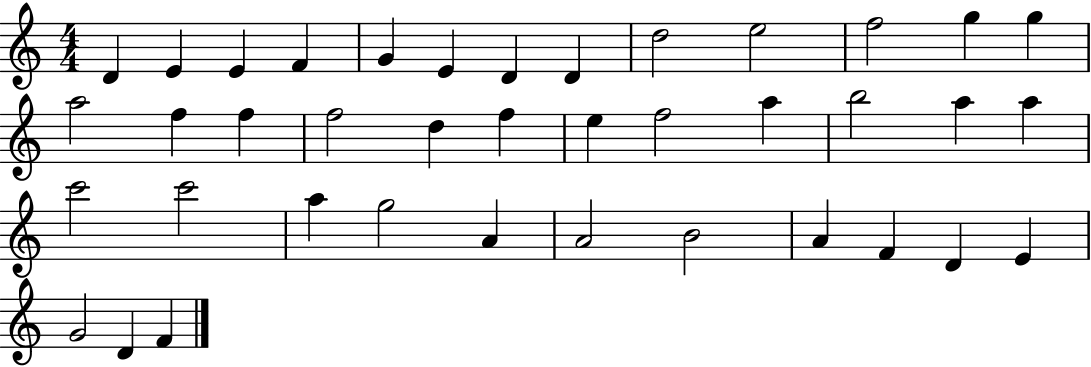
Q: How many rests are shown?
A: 0